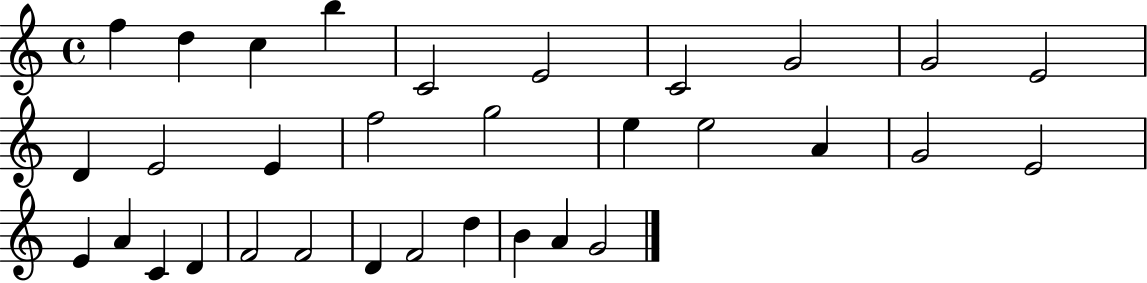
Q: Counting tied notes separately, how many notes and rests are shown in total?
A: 32